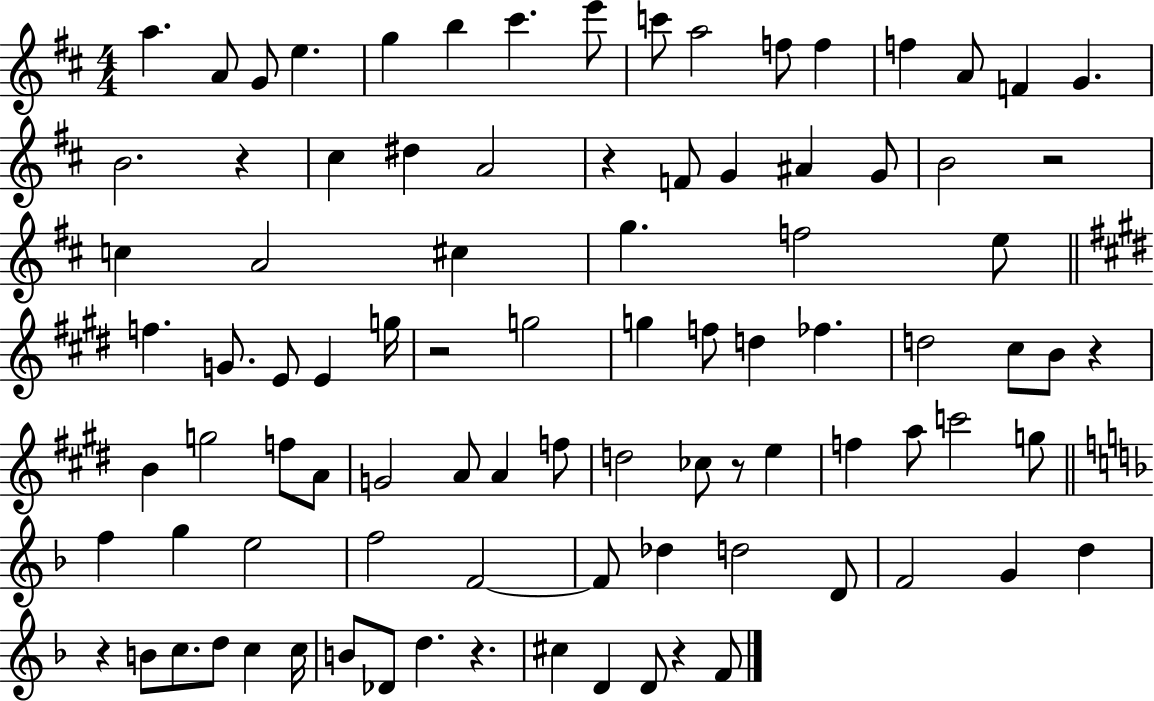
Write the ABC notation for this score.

X:1
T:
M:4/4
L:1/8
K:D
a3 A G e3 | g2 b2 c'3 e' | =c' a4 =f =f2 | =f2 A =F2 G3 |
B6 z2 | c2 ^d2 A4 | z2 =F G2 ^A2 G | B4 z4 |
=c2 A4 ^c2 | g3 =f4 e ||
K:E
=f3 =G3/2 E E2 =g/2 | z4 =g4 | =g2 =f =d2 _f3 | =d4 c B z2 |
B2 =g4 =f A | =G4 A A2 =f | =d4 _c z e2 | =f2 a =c'4 =g ||
K:F
f2 g2 e4 | f4 F4- | F _d2 =d4 =D | F4 G2 d2 |
z2 =B c3/2 d c2 c/2 | =B _D =d3 z3 | ^c2 D2 D z2 F |]